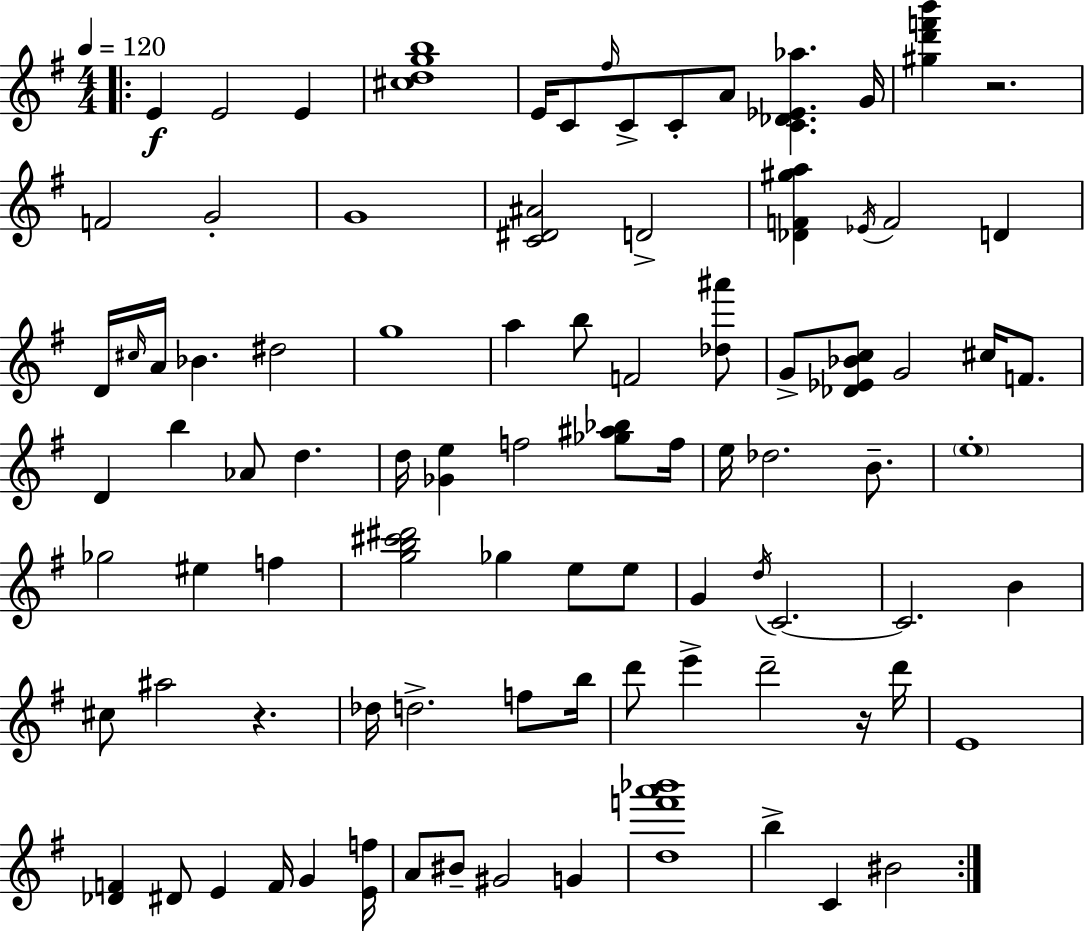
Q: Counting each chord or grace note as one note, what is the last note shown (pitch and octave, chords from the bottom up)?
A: B#4